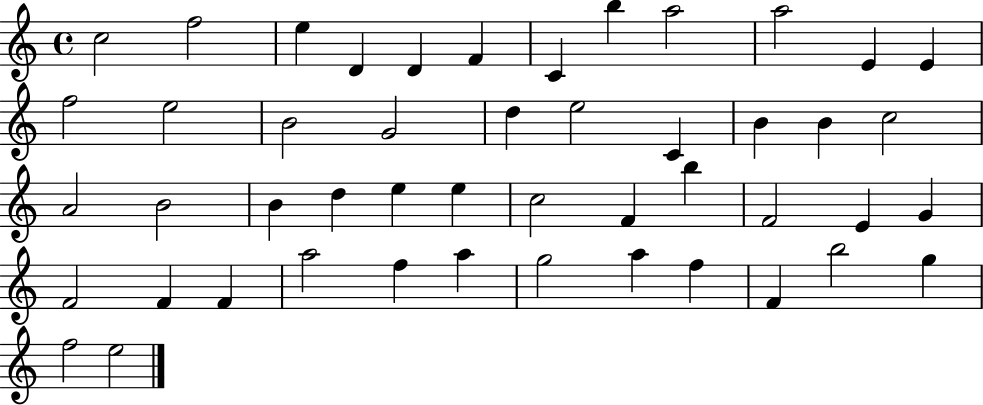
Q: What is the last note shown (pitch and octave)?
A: E5